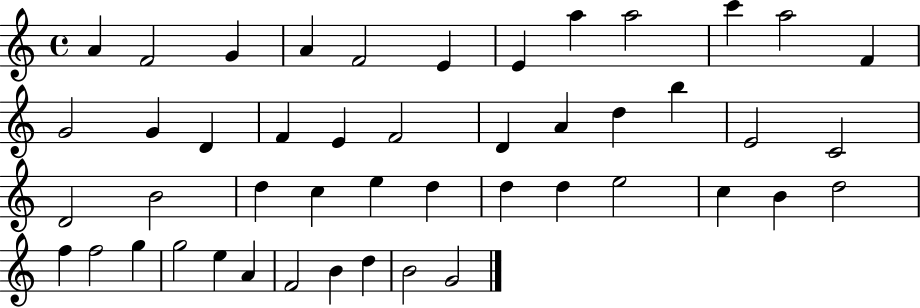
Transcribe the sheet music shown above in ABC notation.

X:1
T:
M:C
L:1/8
K:C
A2 F4 G2 | A2 F4 E2 | E2 a2 a4 | c'2 a4 F2 |
G4 G2 D2 | F2 E2 F4 | D2 A2 d2 b2 | E4 C4 |
D4 B4 | d2 c2 e2 d2 | d2 d2 e4 | c2 B2 d4 |
f2 f4 g2 | g4 e2 A2 | F4 B2 d2 | B4 G4 |]